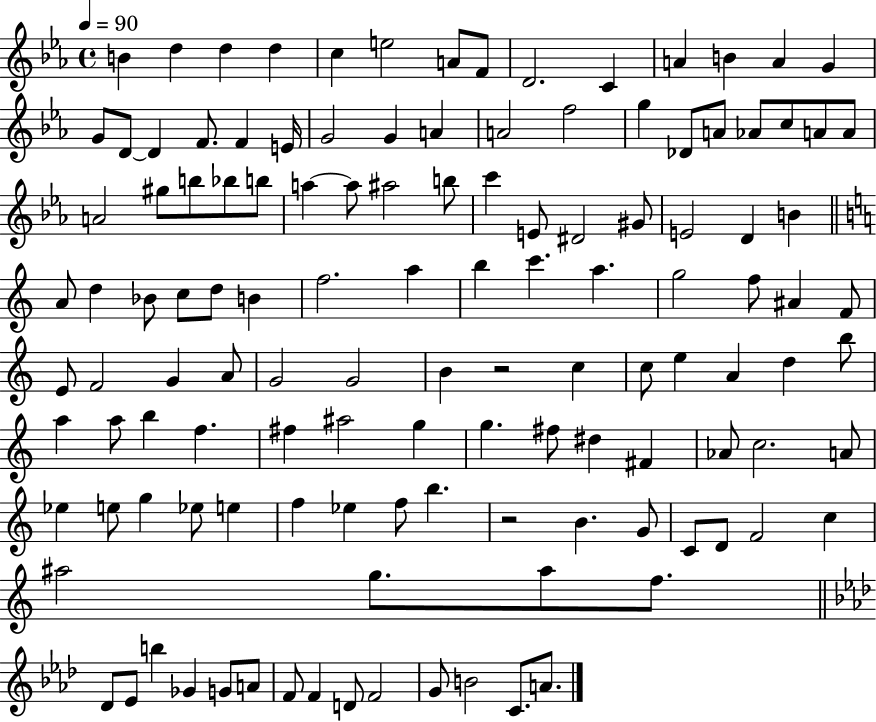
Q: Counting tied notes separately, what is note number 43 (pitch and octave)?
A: E4